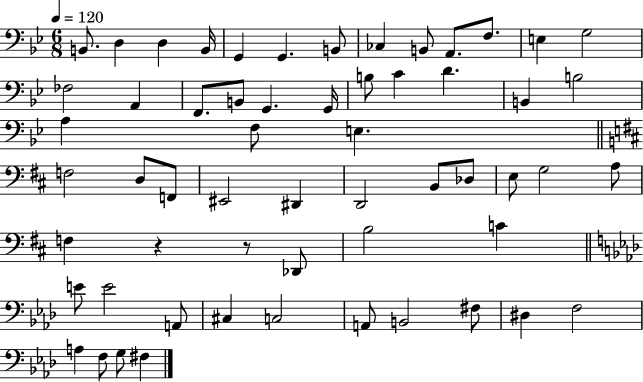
X:1
T:
M:6/8
L:1/8
Q:1/4=120
K:Bb clef=bass
=B,,3/2 D,2 D,2 =B,,/2 | G,,2 G,,3 =B,, | _C,2 =B,, A,,3/2 F,3/2 | =E,2 G,4 |
_F,4 A,,2 | F,,3/2 =B,, G,,3 G,,/2 | =B, C2 D3 | =B,,2 =B,4 |
A,2 F, =E,3 ||
K:D clef=bass
=F,4 D, =F,, | ^E,,4 ^D,,2 | D,,4 B,, _D, | E, G,4 A, |
=F,2 z2 z _D,, | B,4 =C2 ||
K:Ab clef=bass
=E =E4 =A,, | ^C,2 =C,4 | =A,, =B,,4 ^F, | ^D,2 F,4 |
=A,2 F, G, ^F,2 |]